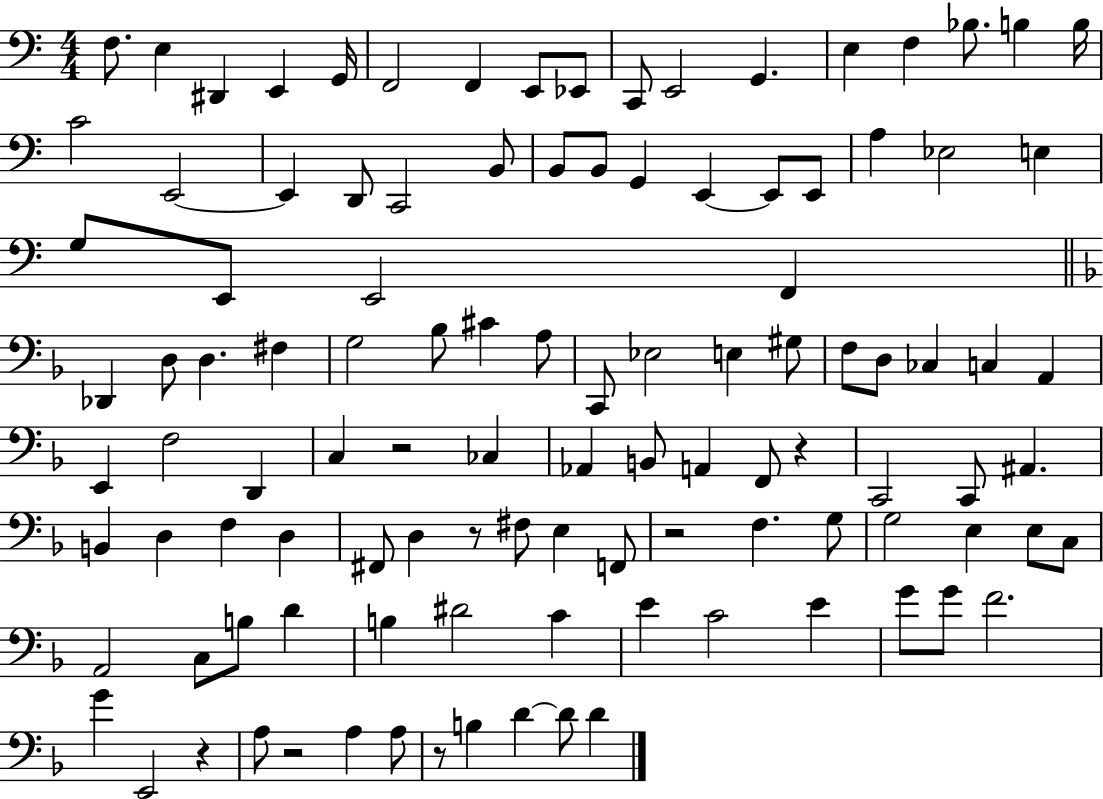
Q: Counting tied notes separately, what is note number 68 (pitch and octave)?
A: F3